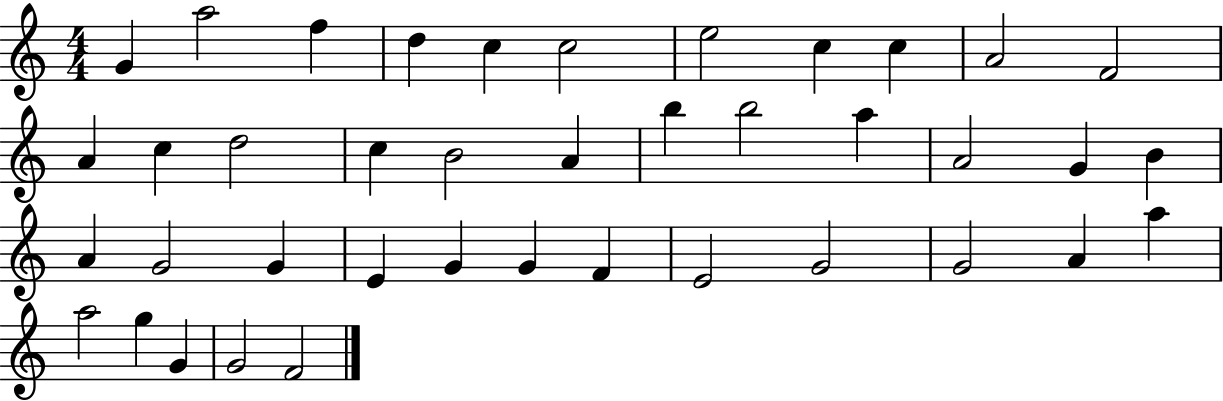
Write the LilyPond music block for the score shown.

{
  \clef treble
  \numericTimeSignature
  \time 4/4
  \key c \major
  g'4 a''2 f''4 | d''4 c''4 c''2 | e''2 c''4 c''4 | a'2 f'2 | \break a'4 c''4 d''2 | c''4 b'2 a'4 | b''4 b''2 a''4 | a'2 g'4 b'4 | \break a'4 g'2 g'4 | e'4 g'4 g'4 f'4 | e'2 g'2 | g'2 a'4 a''4 | \break a''2 g''4 g'4 | g'2 f'2 | \bar "|."
}